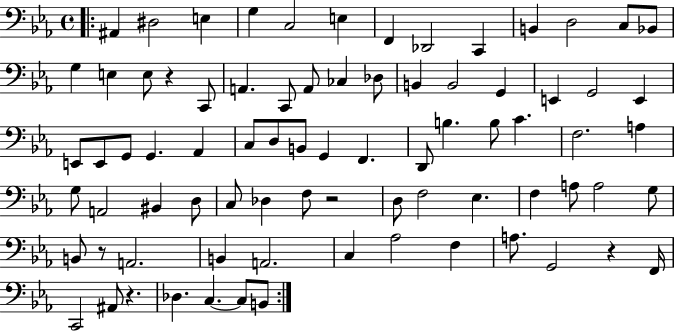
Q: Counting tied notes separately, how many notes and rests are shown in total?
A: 79